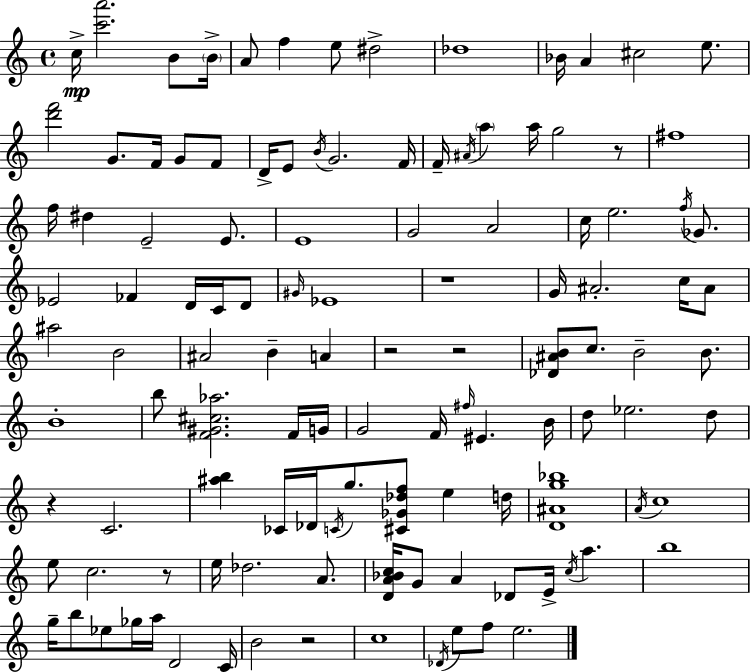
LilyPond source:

{
  \clef treble
  \time 4/4
  \defaultTimeSignature
  \key a \minor
  c''16->\mp <c''' a'''>2. b'8 \parenthesize b'16-> | a'8 f''4 e''8 dis''2-> | des''1 | bes'16 a'4 cis''2 e''8. | \break <d''' f'''>2 g'8. f'16 g'8 f'8 | d'16-> e'8 \acciaccatura { b'16 } g'2. f'16 | f'16-- \acciaccatura { ais'16 } \parenthesize a''4 a''16 g''2 r8 | fis''1 | \break f''16 dis''4 e'2-- e'8. | e'1 | g'2 a'2 | c''16 e''2. \acciaccatura { f''16 } ges'8. | \break ees'2 fes'4 d'16 c'16 d'8 | \grace { gis'16 } ees'1 | r1 | g'16 ais'2.-. c''16 ais'8 | \break ais''2 b'2 | ais'2 b'4-- a'4 | r2 r2 | <des' ais' b'>8 c''8. b'2-- b'8. | \break b'1-. | b''8 <f' gis' cis'' aes''>2. f'16 g'16 | g'2 f'16 \grace { fis''16 } eis'4. b'16 | d''8 ees''2. d''8 | \break r4 c'2. | <ais'' b''>4 ces'16 des'16 \acciaccatura { c'16 } g''8. <cis' ges' des'' f''>8 e''4 d''16 | <d' ais' g'' bes''>1 | \acciaccatura { a'16 } c''1 | \break e''8 c''2. r8 | e''16 des''2. a'8. | <d' a' bes' c''>16 g'8 a'4 des'8 e'16-> \acciaccatura { c''16 } a''4. | b''1 | \break g''16-- b''8 ees''8 ges''16 a''16 d'2 c'16 | b'2 r2 | c''1 | \acciaccatura { des'16 } e''8 f''8 e''2. | \break \bar "|."
}